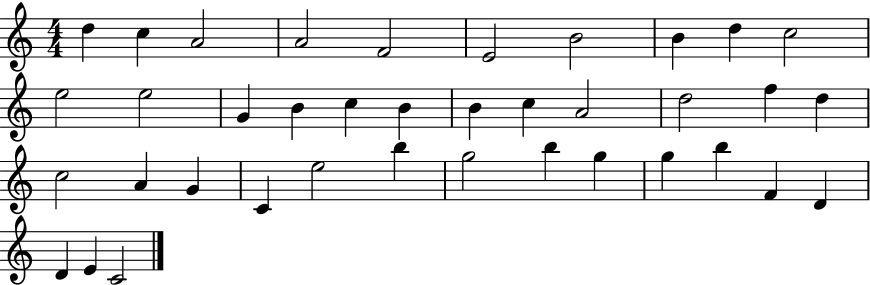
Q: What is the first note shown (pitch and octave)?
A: D5